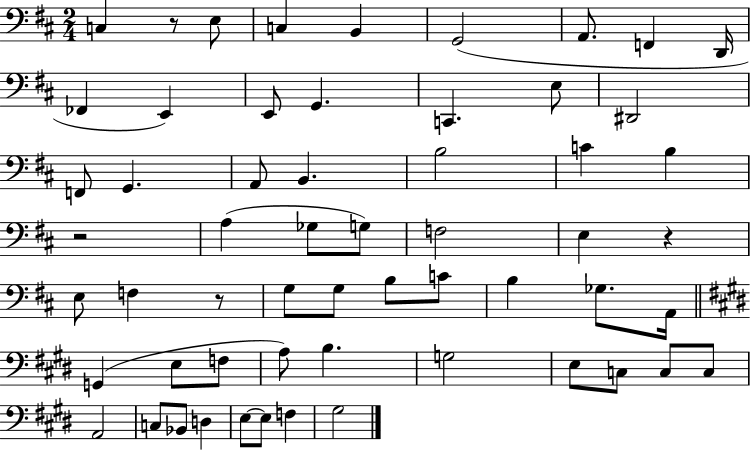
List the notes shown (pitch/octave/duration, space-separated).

C3/q R/e E3/e C3/q B2/q G2/h A2/e. F2/q D2/s Fb2/q E2/q E2/e G2/q. C2/q. E3/e D#2/h F2/e G2/q. A2/e B2/q. B3/h C4/q B3/q R/h A3/q Gb3/e G3/e F3/h E3/q R/q E3/e F3/q R/e G3/e G3/e B3/e C4/e B3/q Gb3/e. A2/s G2/q E3/e F3/e A3/e B3/q. G3/h E3/e C3/e C3/e C3/e A2/h C3/e Bb2/e D3/q E3/e E3/e F3/q G#3/h